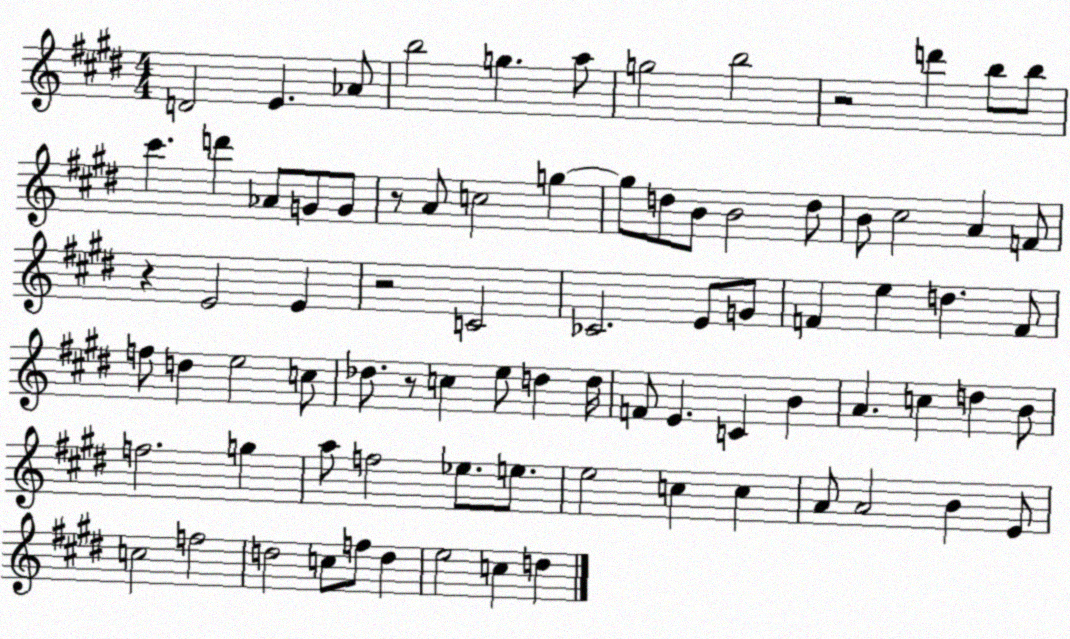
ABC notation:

X:1
T:
M:4/4
L:1/8
K:E
=D4 E3 _A | b4 =g3 a | =g4 b4 | z4 =d'2 b b |
c'3 =d'2 _A =G =G | z A =c4 =g2- | =g =d B B4 =d | B c4 A2 =F |
z2 E4 E2 | z4 =C4 | _C6 E =G | =F2 e2 =d3 =F |
=f =d2 e4 =c | _d3/2 z =c2 e =d2 =d/2 | =F E3 =C2 B2 | A3 =c2 =d2 B |
=f6 =g2 | a =f4 _e3/2 =e3/2 | e4 =c2 =c2 | A A4 B2 E |
=c4 =f4 | =d4 =c =f =d2 | e4 =c2 =d2 |]